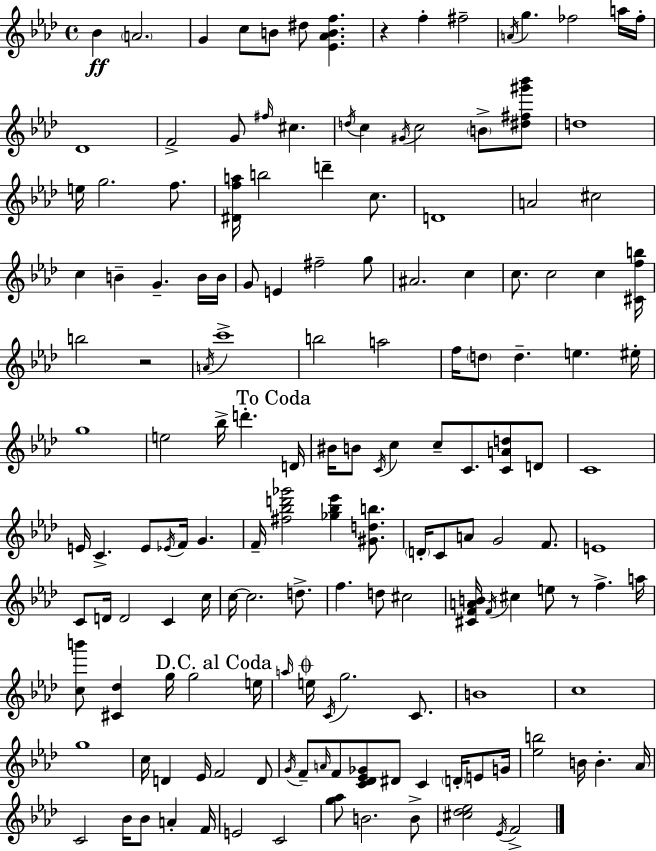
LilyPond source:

{
  \clef treble
  \time 4/4
  \defaultTimeSignature
  \key f \minor
  bes'4\ff \parenthesize a'2. | g'4 c''8 b'8 dis''8 <ees' aes' b' f''>4. | r4 f''4-. fis''2-- | \acciaccatura { a'16 } g''4. fes''2 a''16 fes''16-. | \break des'1 | f'2-> g'8 \grace { fis''16 } cis''4. | \acciaccatura { d''16 } c''4 \acciaccatura { gis'16 } c''2 \parenthesize b'8-> <dis'' fis'' gis''' bes'''>8 | d''1 | \break e''16 g''2. f''8. | <dis' f'' a''>16 b''2 d'''4-- c''8. | d'1 | a'2 cis''2 | \break c''4 b'4-- g'4.-- b'16 b'16 | g'8 e'4 fis''2-- g''8 | ais'2. c''4 | c''8. c''2 c''4 <cis' f'' b''>16 | \break b''2 r2 | \acciaccatura { a'16 } c'''1-> | b''2 a''2 | f''16 \parenthesize d''8 d''4.-- e''4. eis''16-. | \break g''1 | e''2 bes''16-> d'''4.-. d'16 | \once \override Score.RehearsalMark.break-visibility = #begin-of-line-invisible \once \override Score.RehearsalMark.self-alignment-X = #RIGHT \mark "To Coda" bis'16 b'8 \acciaccatura { c'16 } c''4 c''8-- c'8. <c' a' d''>8 d'8 | c'1 | \break e'16 c'4.-> e'8 \acciaccatura { ees'16 } f'16 g'4. | f'16-- <fis'' bes'' d''' ges'''>2 <ges'' bes'' ees'''>4 <gis' d'' b''>8. | \parenthesize d'16-. c'8 a'8 g'2 f'8. | e'1 | \break c'8 d'16 d'2 c'4 c''16 | c''16~ c''2. d''8.-> | f''4. d''8 cis''2 | <cis' f' a' b'>16 \acciaccatura { f'16 } cis''4 e''8 r8 f''4.-> a''16 | \break <c'' b'''>8 <cis' des''>4 g''16 g''2 e''16 | \once \override Score.RehearsalMark.break-visibility = #begin-of-line-invisible \once \override Score.RehearsalMark.self-alignment-X = #RIGHT \mark "D.C. al Coda" \grace { a''16 } <>^\markup { \musicglyph "scripts.coda" } e''16 \acciaccatura { c'16 } g''2. c'8. | b'1 | c''1 | \break g''1 | c''16 d'4 ees'16 f'2 d'8 | \acciaccatura { g'16 } f'8-- \grace { a'16 } f'8 <c' des' ees' ges'>8 dis'8 c'4 \parenthesize d'16-. e'8 g'16 | <ees'' b''>2 b'16 b'4.-. aes'16 | \break c'2 bes'16 bes'8 a'4-. f'16 | e'2 c'2 | <g'' aes''>8 b'2. b'8-> | <cis'' des'' ees''>2 \acciaccatura { ees'16 } f'2-> | \break \bar "|."
}